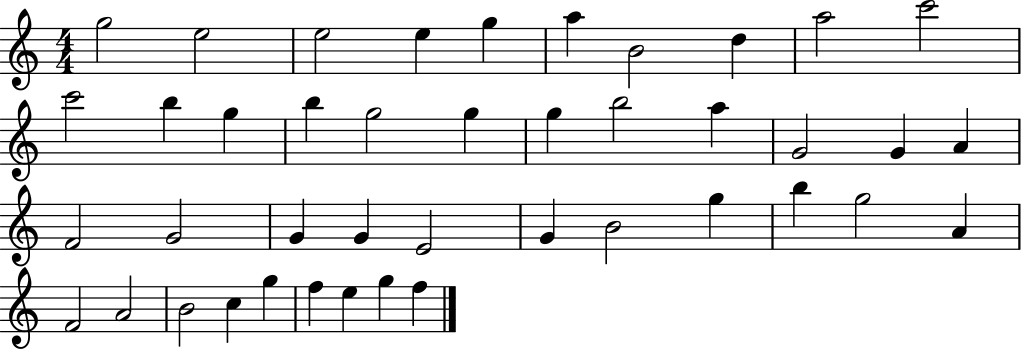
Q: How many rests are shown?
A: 0